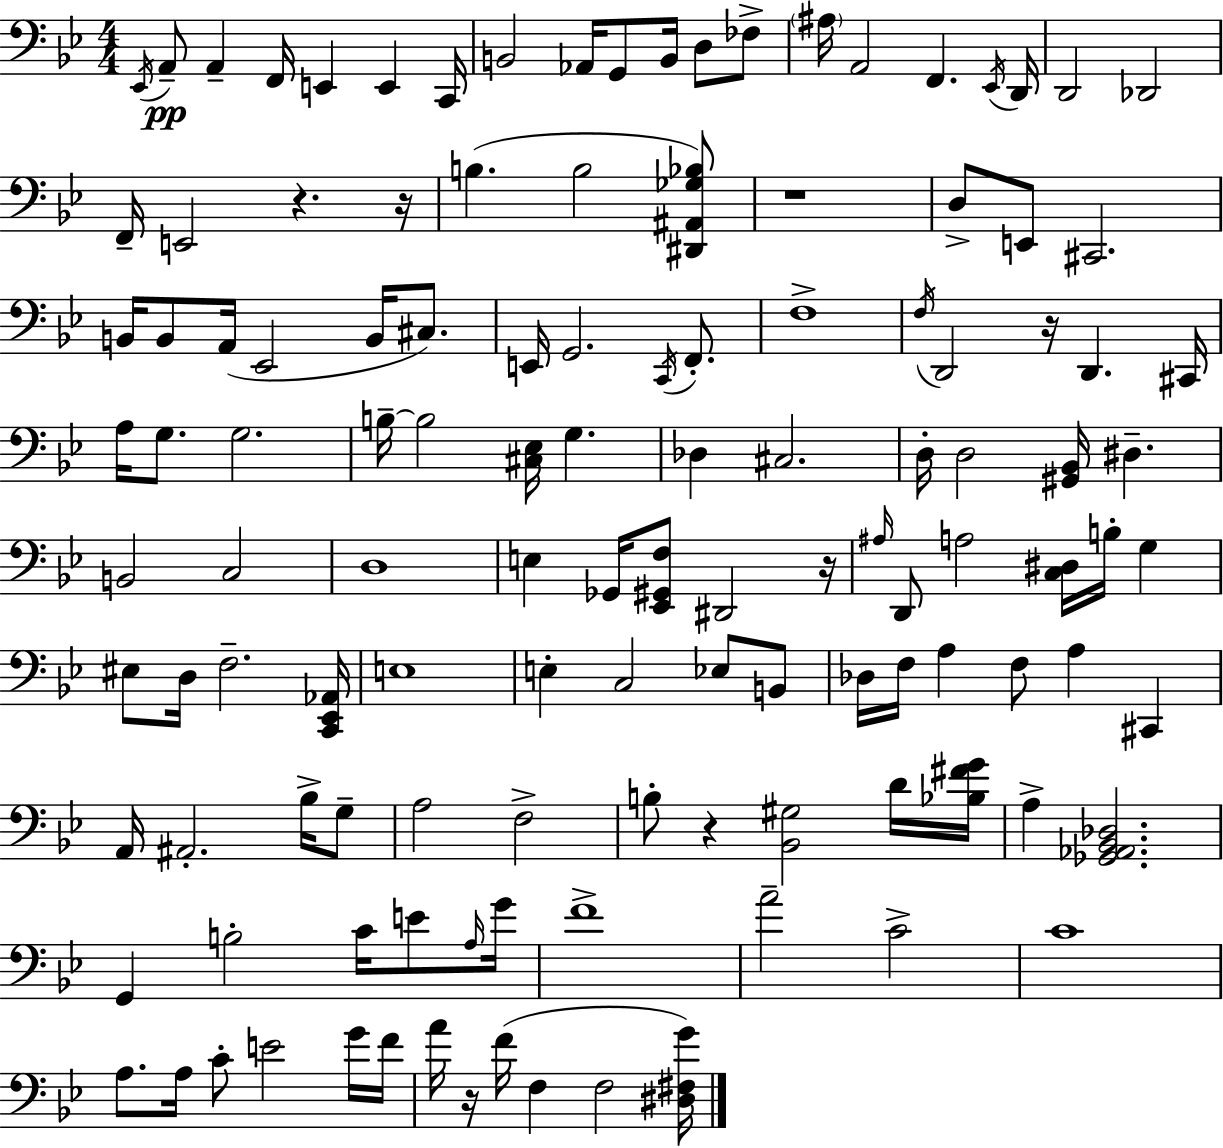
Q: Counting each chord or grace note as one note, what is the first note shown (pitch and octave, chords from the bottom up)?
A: Eb2